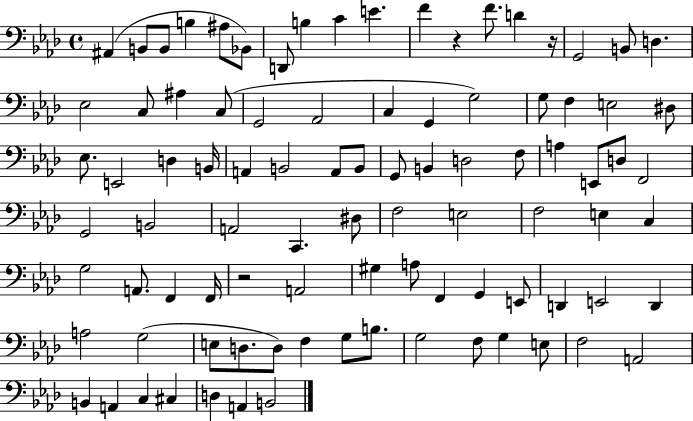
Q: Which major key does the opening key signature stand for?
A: Ab major